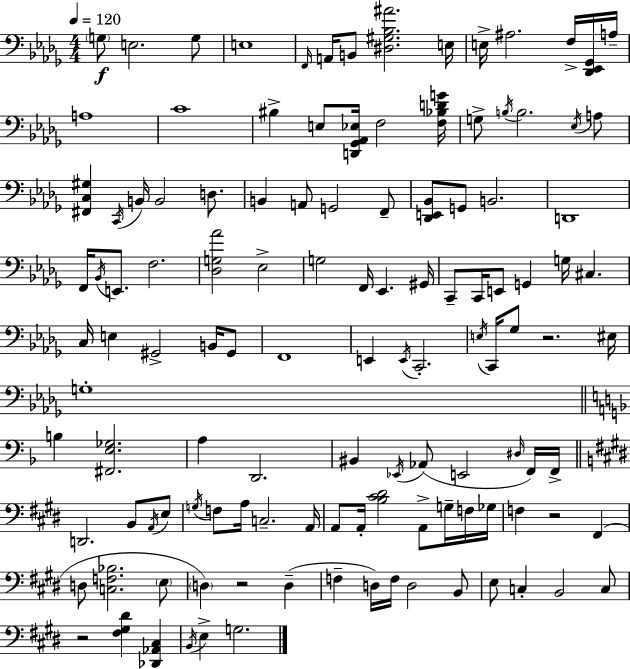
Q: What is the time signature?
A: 4/4